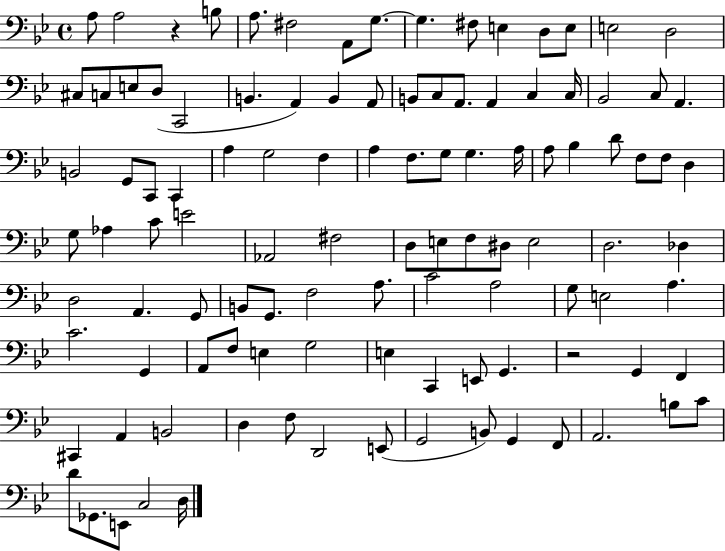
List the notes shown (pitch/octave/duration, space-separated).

A3/e A3/h R/q B3/e A3/e. F#3/h A2/e G3/e. G3/q. F#3/e E3/q D3/e E3/e E3/h D3/h C#3/e C3/e E3/e D3/e C2/h B2/q. A2/q B2/q A2/e B2/e C3/e A2/e. A2/q C3/q C3/s Bb2/h C3/e A2/q. B2/h G2/e C2/e C2/q A3/q G3/h F3/q A3/q F3/e. G3/e G3/q. A3/s A3/e Bb3/q D4/e F3/e F3/e D3/q G3/e Ab3/q C4/e E4/h Ab2/h F#3/h D3/e E3/e F3/e D#3/e E3/h D3/h. Db3/q D3/h A2/q. G2/e B2/e G2/e. F3/h A3/e. C4/h A3/h G3/e E3/h A3/q. C4/h. G2/q A2/e F3/e E3/q G3/h E3/q C2/q E2/e G2/q. R/h G2/q F2/q C#2/q A2/q B2/h D3/q F3/e D2/h E2/e G2/h B2/e G2/q F2/e A2/h. B3/e C4/e D4/e Gb2/e. E2/e C3/h D3/s